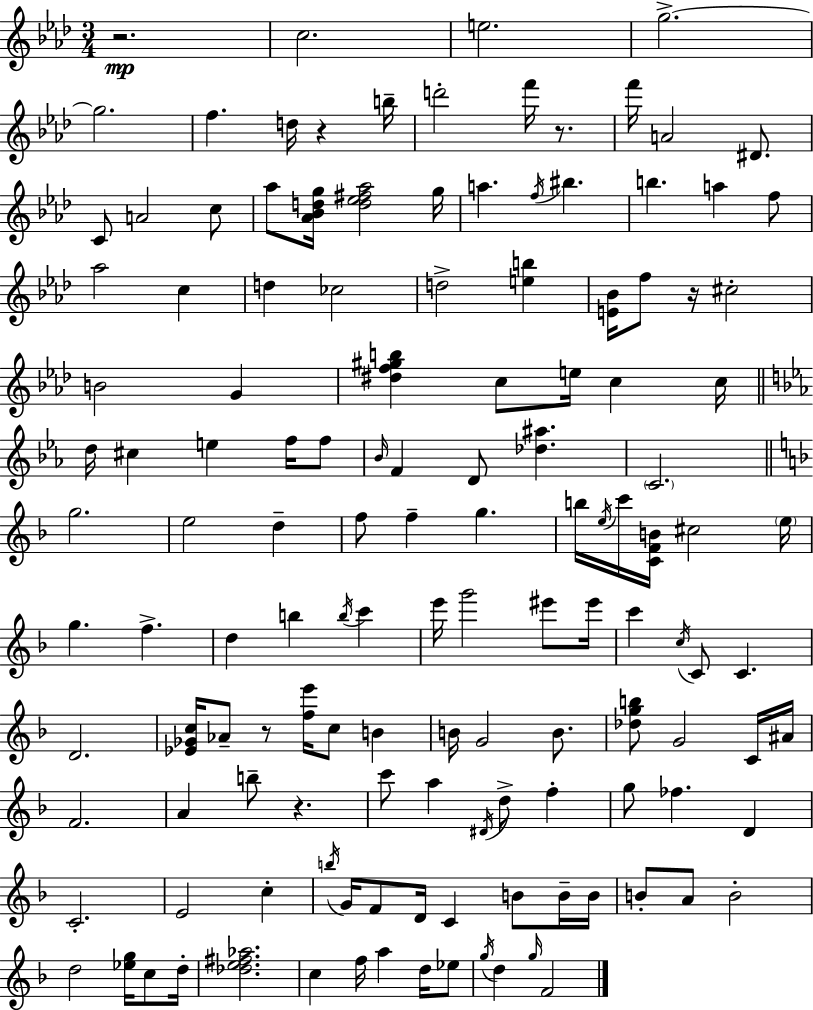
X:1
T:
M:3/4
L:1/8
K:Fm
!mp!z6 | c6 | =e6 | !accent!g6- |
g6 | f3 =d/2 z2 !tenuto!=b/2 | .=d'4 f'/2 z3/2 | f'/2 =A4 ^D3/2 |
C =A4 c | a [AB=dg]/2 [=de^fa]4 g/2 | =a3 {/f/2} ^b3 | =b3 =a2 f |
a4 c2 | =d2 _c4 | !accent!=d4 [=e=b]2 | [=EB]/2 f z/2 .^c4 |
=B4 G2 | [^df^g=b]2 c =e/2 c2 c/2 ||
K:Eb
d/2 ^c2 =e2 f/2 f | {B/2} F2 D [_d^a]3 | C6 ||
K:F
g6 | e4 !tenuto!d2 | f !tenuto!f2 g3 | =b/2 {/e/2} c'/2 [CF=B]/2 ^c4 e/2 |
g3 !accent!f3 | d2 =b2 {/=b/2} c'2 | e'/2 g'4 ^e' ^e'/2 | c'2 {/c/2} C C3 |
D6 | [_E_Gc]/2 !tenuto!_A z [f=e']/2 c =B2 | =B/2 G4 =B3/2 | [_dg=b] G4 C/2 ^A/2 |
F6 | A2 !tenuto!=b z3 | c' a2 {/^D/2} !accent!=d .f2 | g _f3 D2 |
.C6 | E4 .c2 | {/=b/2} G/2 F D/2 C2 =B !tenuto!=B/2 =B/2 | .=B A .=B4 |
d4 [_eg]/2 c .d/2 | [_de^f_a]6 | c2 f/2 a2 d/2 _e | {/g/2} d2 {g/2} F4 |]